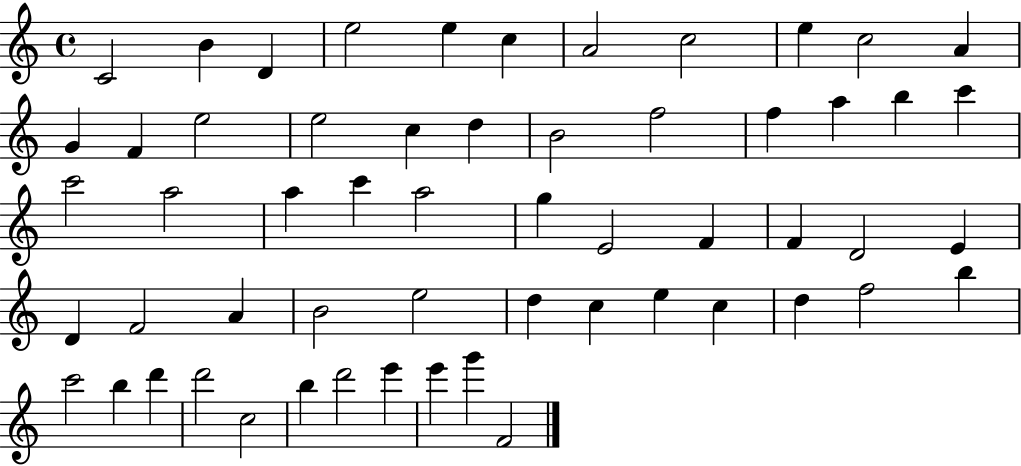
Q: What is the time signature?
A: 4/4